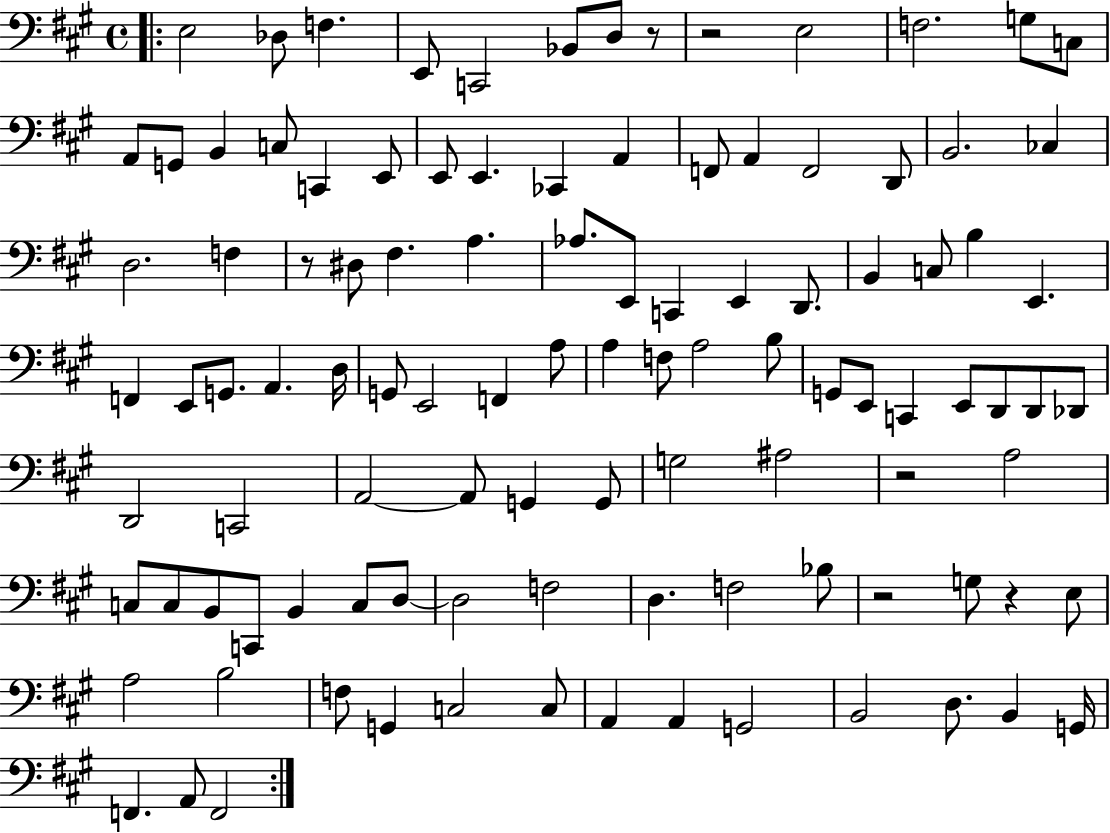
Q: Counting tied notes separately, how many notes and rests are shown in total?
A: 106